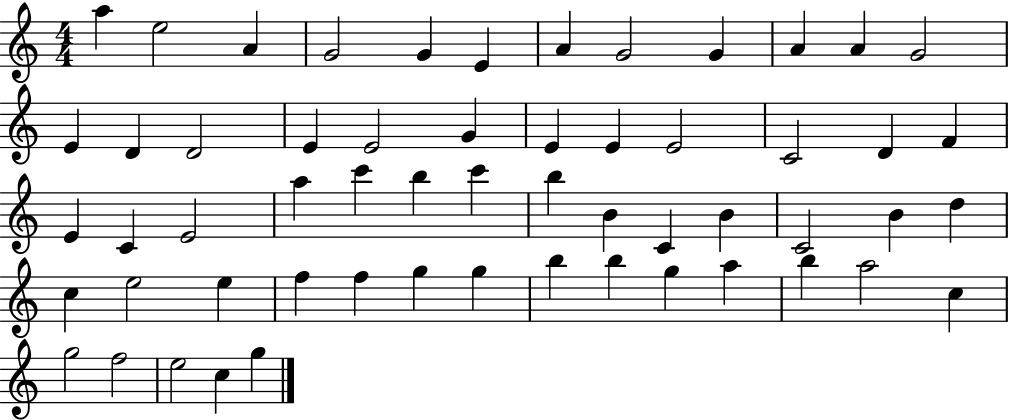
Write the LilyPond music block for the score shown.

{
  \clef treble
  \numericTimeSignature
  \time 4/4
  \key c \major
  a''4 e''2 a'4 | g'2 g'4 e'4 | a'4 g'2 g'4 | a'4 a'4 g'2 | \break e'4 d'4 d'2 | e'4 e'2 g'4 | e'4 e'4 e'2 | c'2 d'4 f'4 | \break e'4 c'4 e'2 | a''4 c'''4 b''4 c'''4 | b''4 b'4 c'4 b'4 | c'2 b'4 d''4 | \break c''4 e''2 e''4 | f''4 f''4 g''4 g''4 | b''4 b''4 g''4 a''4 | b''4 a''2 c''4 | \break g''2 f''2 | e''2 c''4 g''4 | \bar "|."
}